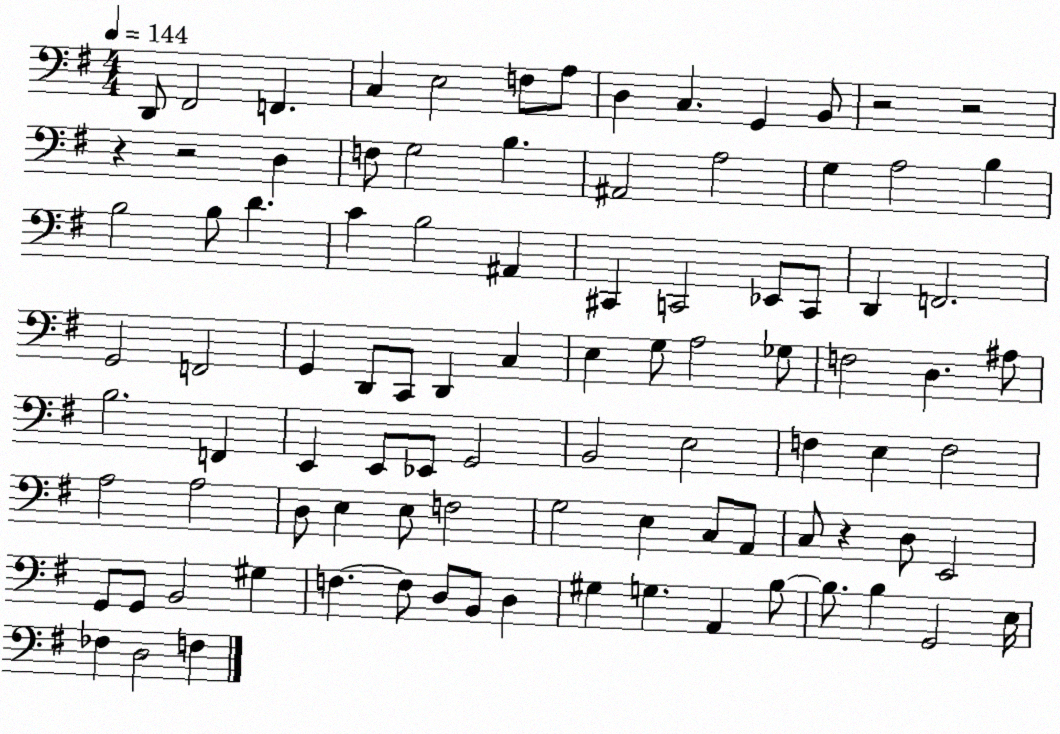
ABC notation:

X:1
T:
M:4/4
L:1/8
Q:1/4=144
K:G clef=bass
D,, F,,4 =F,,3 | C,2 E,4 =F, A, | D,2 C,3 G,,2 B,, | z4 z4 |
z2 z4 D,2 | =F, G,4 B,3 | ^A,,4 =A,4 | G,2 A,4 B,2 |
B,4 B, D3 | C2 B,4 ^A,,2 | ^C,,2 =C,,4 _E,, =C,, | D,,2 =F,,6 |
G,,4 =F,,4 | G,,2 D,, C,, D,,2 C,2 | E,2 G, A,4 _G, | =F,4 D,3 ^A, |
B,6 =F,,2 | E,,2 E,, _E,, G,,4 | B,,4 E,4 | =F,2 E,2 =F,4 |
A,4 A,4 | D, E,2 E, =F,4 | G,4 E,2 C, A,, | C, z2 D, E,,4 |
G,, G,, B,,4 ^G,2 | =F,3- =F, D, B,, D,2 | ^G,2 =G,3 A,,2 B,- | B,3/2 B,2 G,,4 E,/2 |
_F,2 D,4 =F,2 |]